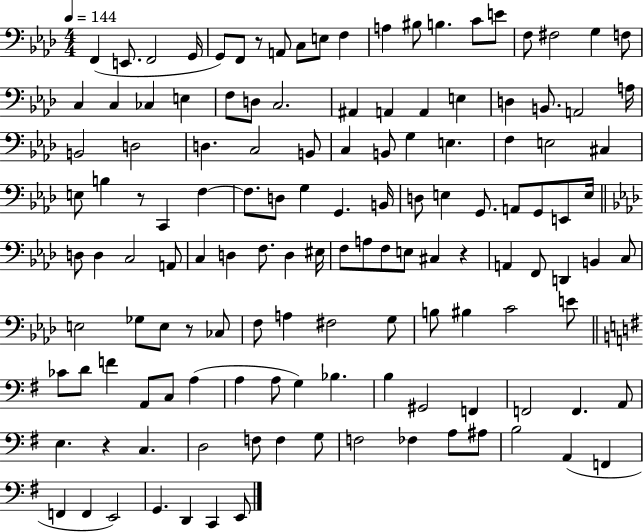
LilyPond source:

{
  \clef bass
  \numericTimeSignature
  \time 4/4
  \key aes \major
  \tempo 4 = 144
  f,4( e,8. f,2 g,16 | g,8) f,8 r8 a,8 c8 e8 f4 | a4 bis8 b4. c'8 e'8 | f8 fis2 g4 f8 | \break c4 c4 ces4 e4 | f8 d8 c2. | ais,4 a,4 a,4 e4 | d4 b,8. a,2 a16 | \break b,2 d2 | d4. c2 b,8 | c4 b,8 g4 e4. | f4 e2 cis4 | \break e8 b4 r8 c,4 f4~ | f8. d8 g4 g,4. b,16 | d8 e4 g,8. a,8 g,8 e,8 e16 | \bar "||" \break \key aes \major d8 d4 c2 a,8 | c4 d4 f8. d4 eis16 | f8 a8 f8 e8 cis4 r4 | a,4 f,8 d,4 b,4 c8 | \break e2 ges8 e8 r8 ces8 | f8 a4 fis2 g8 | b8 bis4 c'2 e'8 | \bar "||" \break \key g \major ces'8 d'8 f'4 a,8 c8 a4( | a4 a8 g4) bes4. | b4 gis,2 f,4 | f,2 f,4. a,8 | \break e4. r4 c4. | d2 f8 f4 g8 | f2 fes4 a8 ais8 | b2 a,4( f,4 | \break f,4 f,4 e,2) | g,4. d,4 c,4 e,8 | \bar "|."
}